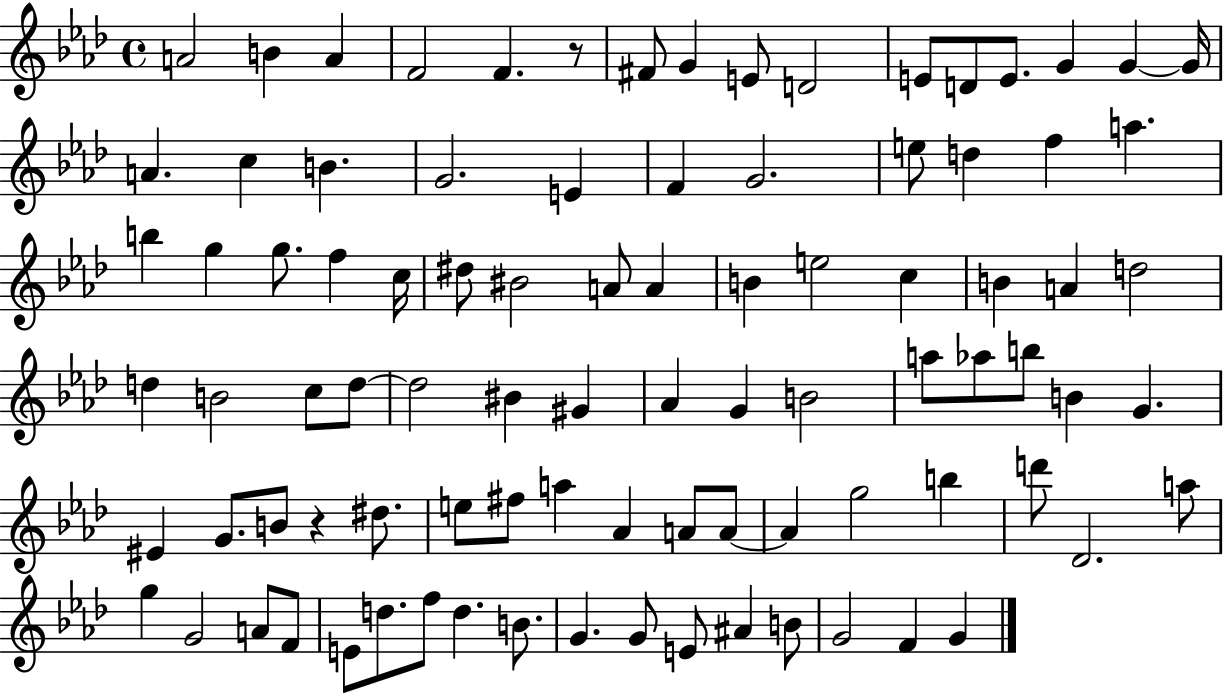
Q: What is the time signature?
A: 4/4